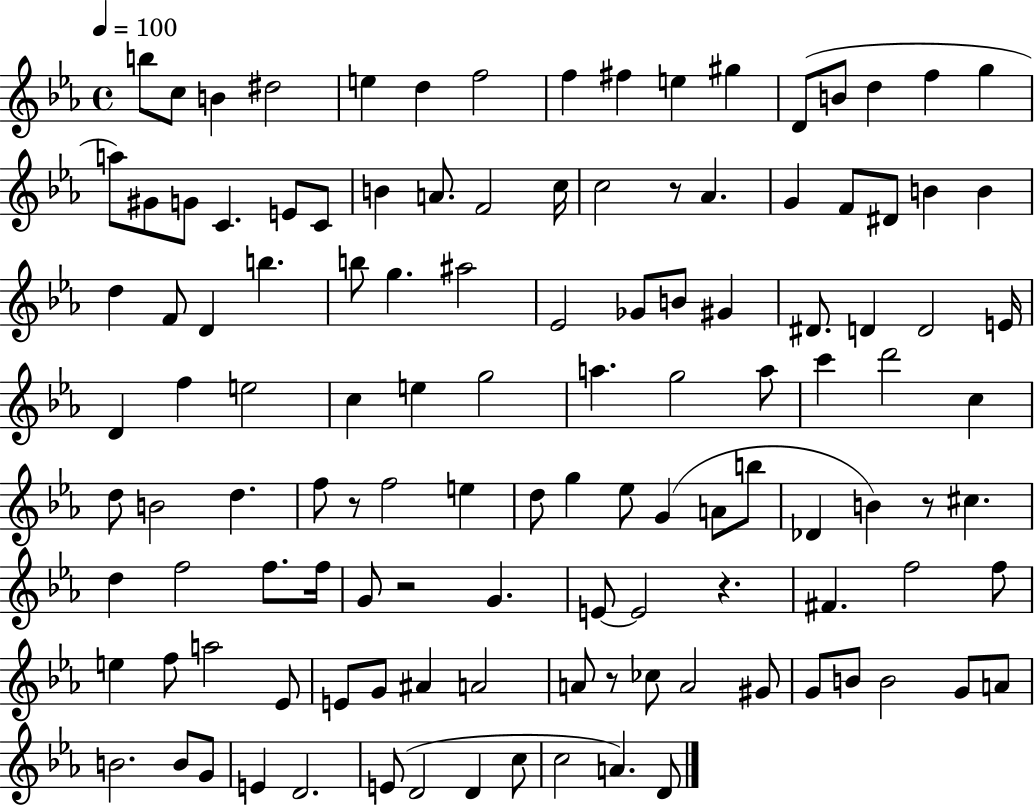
{
  \clef treble
  \time 4/4
  \defaultTimeSignature
  \key ees \major
  \tempo 4 = 100
  b''8 c''8 b'4 dis''2 | e''4 d''4 f''2 | f''4 fis''4 e''4 gis''4 | d'8( b'8 d''4 f''4 g''4 | \break a''8) gis'8 g'8 c'4. e'8 c'8 | b'4 a'8. f'2 c''16 | c''2 r8 aes'4. | g'4 f'8 dis'8 b'4 b'4 | \break d''4 f'8 d'4 b''4. | b''8 g''4. ais''2 | ees'2 ges'8 b'8 gis'4 | dis'8. d'4 d'2 e'16 | \break d'4 f''4 e''2 | c''4 e''4 g''2 | a''4. g''2 a''8 | c'''4 d'''2 c''4 | \break d''8 b'2 d''4. | f''8 r8 f''2 e''4 | d''8 g''4 ees''8 g'4( a'8 b''8 | des'4 b'4) r8 cis''4. | \break d''4 f''2 f''8. f''16 | g'8 r2 g'4. | e'8~ e'2 r4. | fis'4. f''2 f''8 | \break e''4 f''8 a''2 ees'8 | e'8 g'8 ais'4 a'2 | a'8 r8 ces''8 a'2 gis'8 | g'8 b'8 b'2 g'8 a'8 | \break b'2. b'8 g'8 | e'4 d'2. | e'8( d'2 d'4 c''8 | c''2 a'4.) d'8 | \break \bar "|."
}